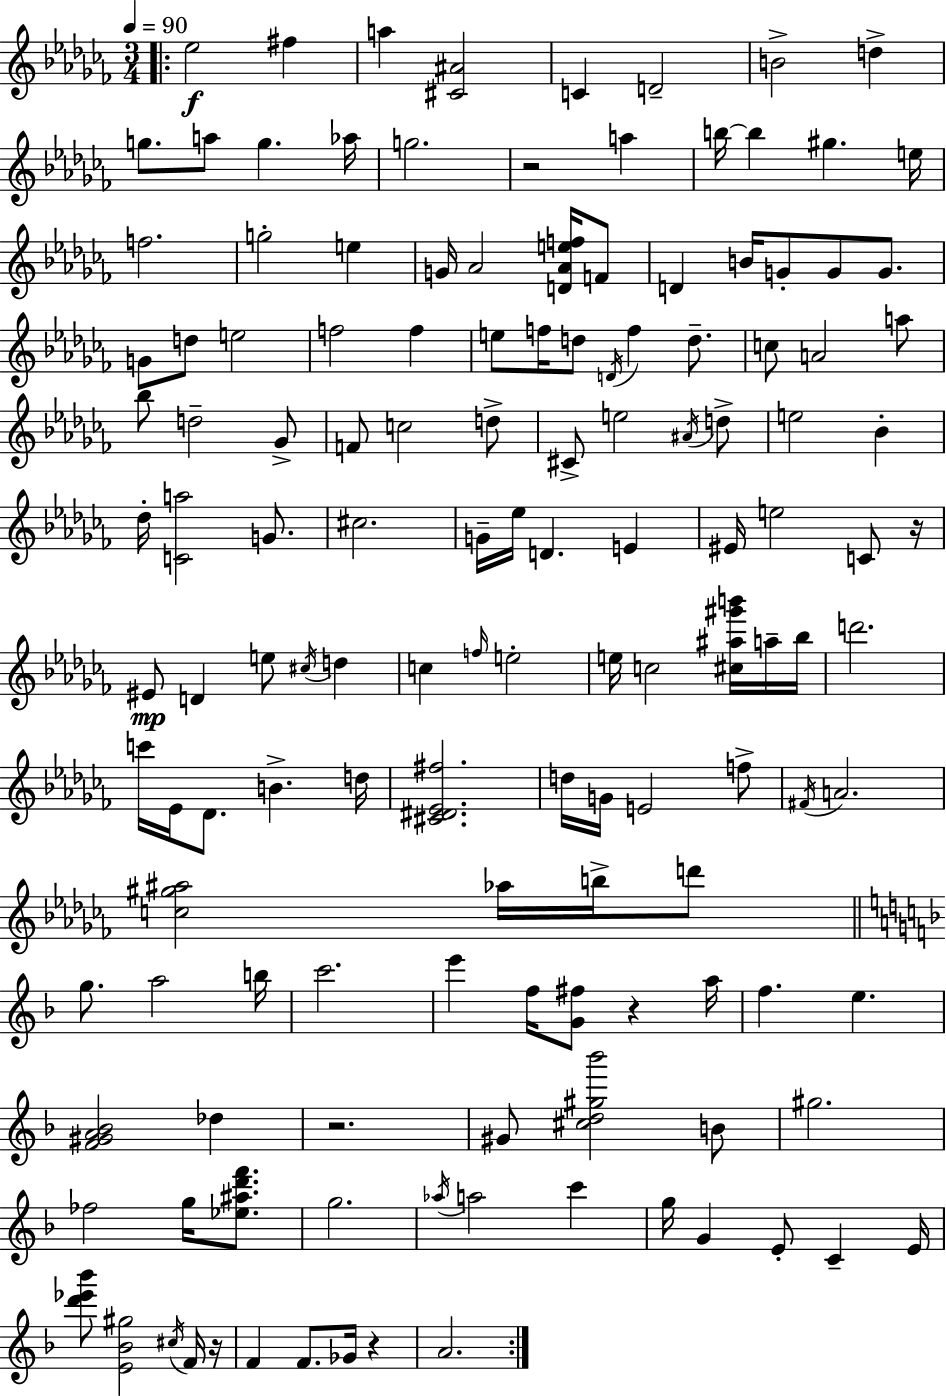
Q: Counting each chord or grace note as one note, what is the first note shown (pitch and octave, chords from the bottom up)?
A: Eb5